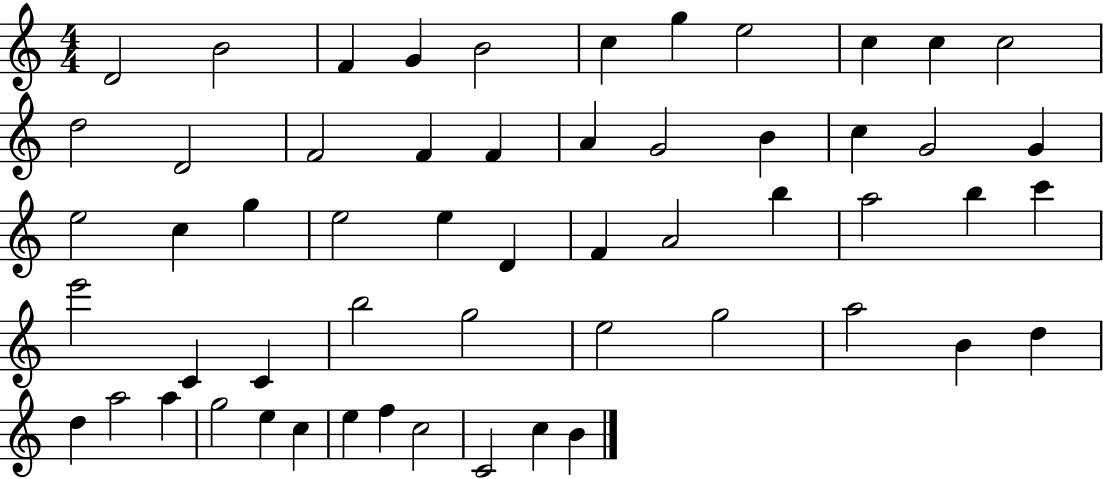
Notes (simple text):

D4/h B4/h F4/q G4/q B4/h C5/q G5/q E5/h C5/q C5/q C5/h D5/h D4/h F4/h F4/q F4/q A4/q G4/h B4/q C5/q G4/h G4/q E5/h C5/q G5/q E5/h E5/q D4/q F4/q A4/h B5/q A5/h B5/q C6/q E6/h C4/q C4/q B5/h G5/h E5/h G5/h A5/h B4/q D5/q D5/q A5/h A5/q G5/h E5/q C5/q E5/q F5/q C5/h C4/h C5/q B4/q